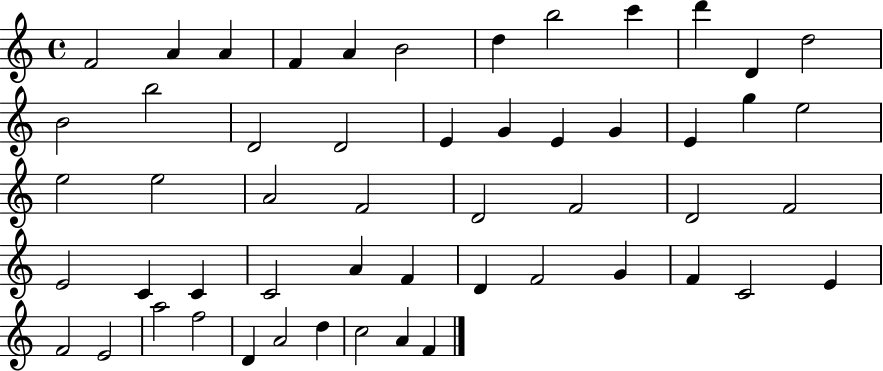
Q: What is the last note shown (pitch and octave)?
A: F4